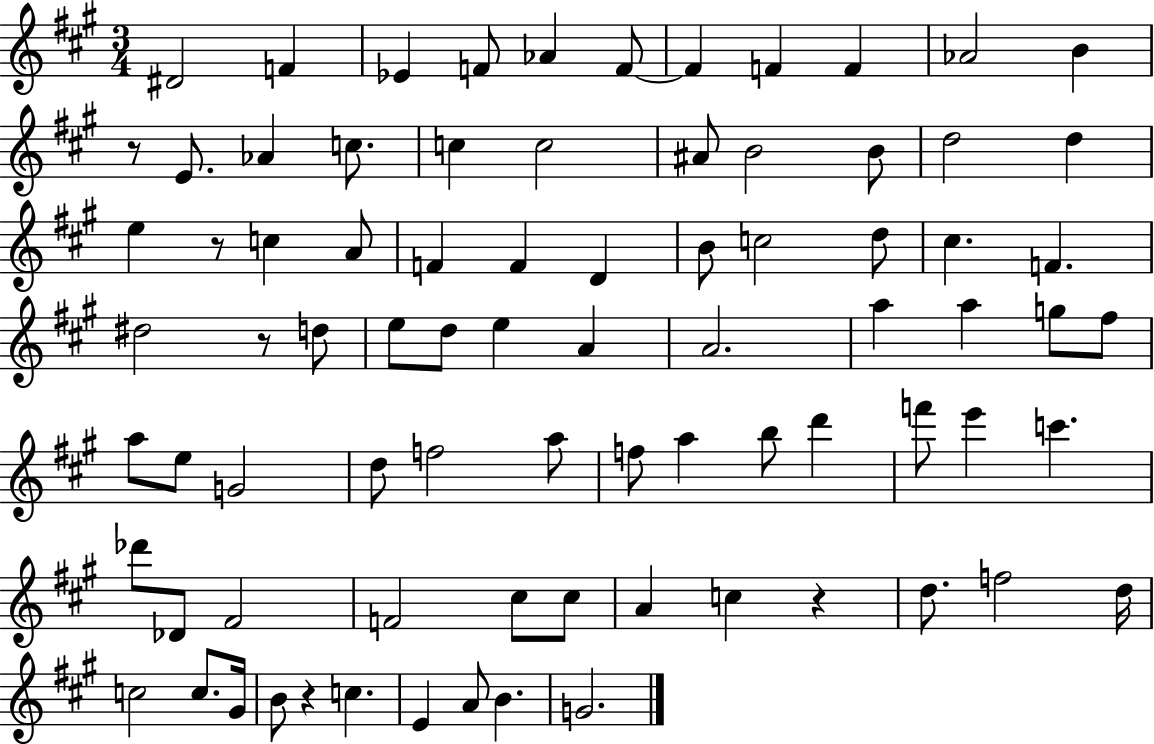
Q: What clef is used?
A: treble